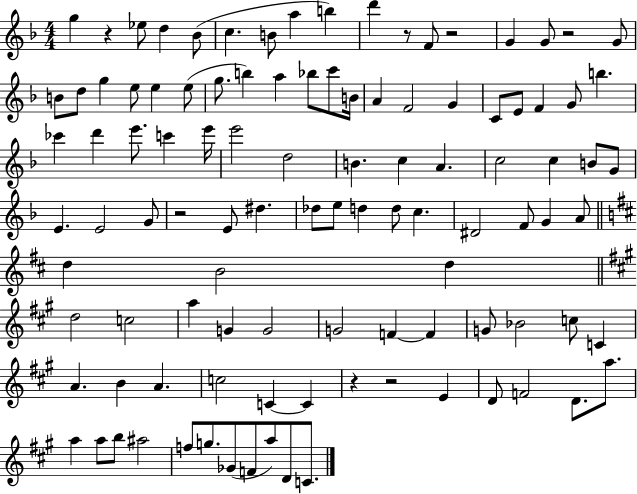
{
  \clef treble
  \numericTimeSignature
  \time 4/4
  \key f \major
  g''4 r4 ees''8 d''4 bes'8( | c''4. b'8 a''4 b''4) | d'''4 r8 f'8 r2 | g'4 g'8 r2 g'8 | \break b'8 d''8 g''4 e''8 e''4 e''8( | g''8. b''4) a''4 bes''8 c'''8 b'16 | a'4 f'2 g'4 | c'8 e'8 f'4 g'8 b''4. | \break ces'''4 d'''4 e'''8. c'''4 e'''16 | e'''2 d''2 | b'4. c''4 a'4. | c''2 c''4 b'8 g'8 | \break e'4. e'2 g'8 | r2 e'8 dis''4. | des''8 e''8 d''4 d''8 c''4. | dis'2 f'8 g'4 a'8 | \break \bar "||" \break \key d \major d''4 b'2 d''4 | \bar "||" \break \key a \major d''2 c''2 | a''4 g'4 g'2 | g'2 f'4~ f'4 | g'8 bes'2 c''8 c'4 | \break a'4. b'4 a'4. | c''2 c'4~ c'4 | r4 r2 e'4 | d'8 f'2 d'8. a''8. | \break a''4 a''8 b''8 ais''2 | f''8 g''8. ges'8( f'8 a''8) d'8 c'8. | \bar "|."
}